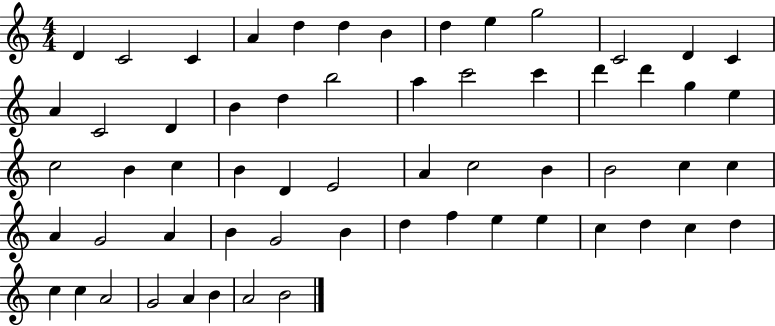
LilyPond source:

{
  \clef treble
  \numericTimeSignature
  \time 4/4
  \key c \major
  d'4 c'2 c'4 | a'4 d''4 d''4 b'4 | d''4 e''4 g''2 | c'2 d'4 c'4 | \break a'4 c'2 d'4 | b'4 d''4 b''2 | a''4 c'''2 c'''4 | d'''4 d'''4 g''4 e''4 | \break c''2 b'4 c''4 | b'4 d'4 e'2 | a'4 c''2 b'4 | b'2 c''4 c''4 | \break a'4 g'2 a'4 | b'4 g'2 b'4 | d''4 f''4 e''4 e''4 | c''4 d''4 c''4 d''4 | \break c''4 c''4 a'2 | g'2 a'4 b'4 | a'2 b'2 | \bar "|."
}